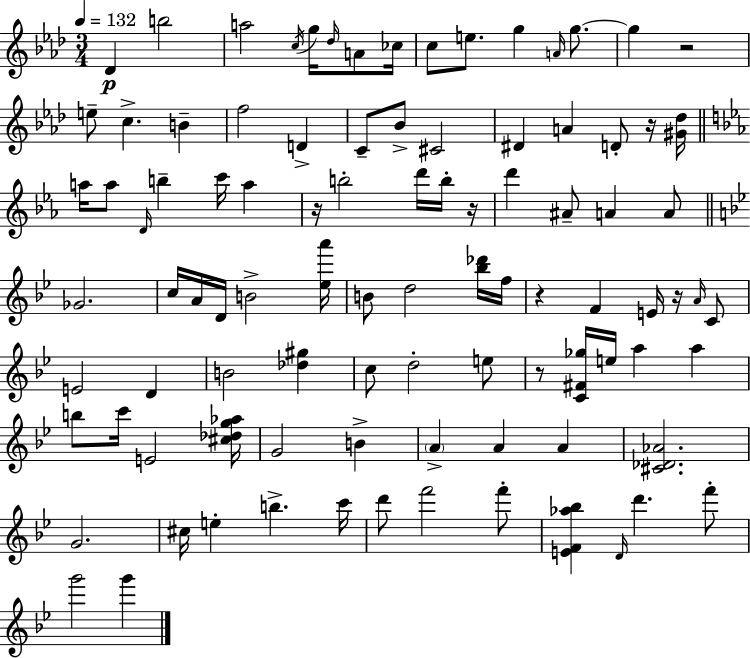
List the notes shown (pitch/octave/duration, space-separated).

Db4/q B5/h A5/h {C5/s} G5/s {Db5/s} A4/e Cb5/s C5/e E5/e. G5/q {A4/s} G5/e. G5/q R/h E5/e C5/q. B4/q F5/h D4/q C4/e Bb4/e C#4/h D#4/q A4/q D4/e R/s [G#4,Db5]/s A5/s A5/e {D4/s} B5/q C6/s A5/q R/s B5/h D6/s B5/s R/s D6/q A#4/e A4/q A4/e Gb4/h. C5/s A4/s D4/s B4/h [Eb5,A6]/s B4/e D5/h [Bb5,Db6]/s F5/s R/q F4/q E4/s R/s {A4/s} C4/e E4/h D4/q B4/h [Db5,G#5]/q C5/e D5/h E5/e R/e [C4,F#4,Gb5]/s E5/s A5/q A5/q B5/e C6/s E4/h [C#5,Db5,G5,Ab5]/s G4/h B4/q A4/q A4/q A4/q [C#4,Db4,Ab4]/h. G4/h. C#5/s E5/q B5/q. C6/s D6/e F6/h F6/e [E4,F4,Ab5,Bb5]/q {D4/s} D6/q. F6/e G6/h G6/q